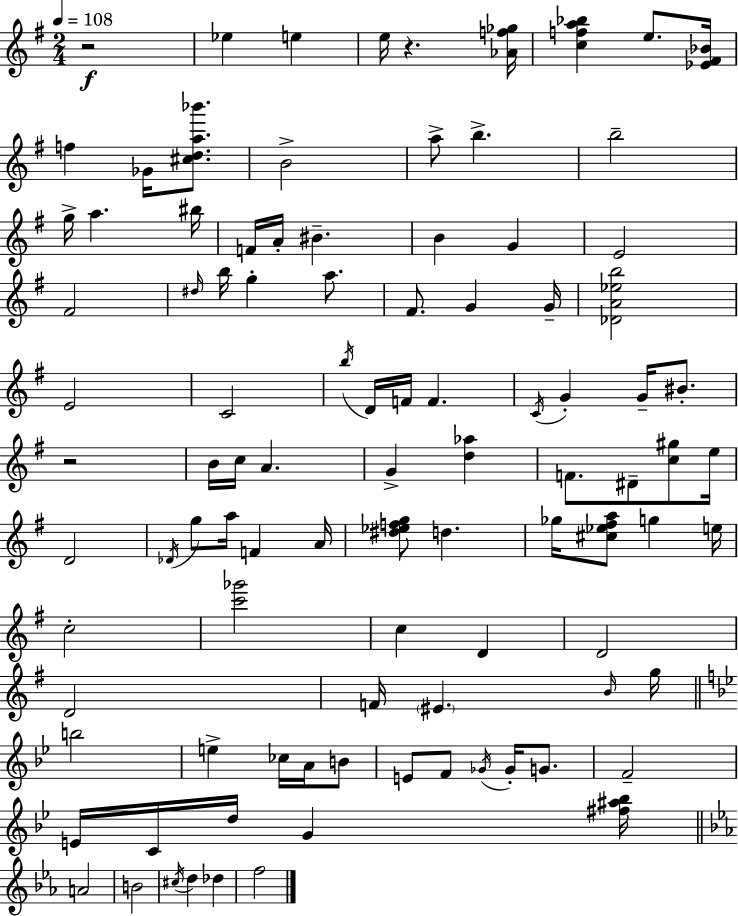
R/h Eb5/q E5/q E5/s R/q. [Ab4,F5,Gb5]/s [C5,F5,A5,Bb5]/q E5/e. [Eb4,F#4,Bb4]/s F5/q Gb4/s [C#5,D5,A5,Bb6]/e. B4/h A5/e B5/q. B5/h G5/s A5/q. B#5/s F4/s A4/s B#4/q. B4/q G4/q E4/h F#4/h {D#5/s} B5/s G5/q A5/e. F#4/e. G4/q G4/s [Db4,A4,Eb5,B5]/h E4/h C4/h {B5/s} D4/s F4/s F4/q. {C4/s} G4/q G4/s B#4/e. R/h B4/s C5/s A4/q. G4/q [D5,Ab5]/q F4/e. D#4/e [C5,G#5]/e E5/s D4/h {Db4/s} G5/e A5/s F4/q A4/s [D#5,Eb5,F5,G5]/e D5/q. Gb5/s [C#5,Eb5,F#5,A5]/e G5/q E5/s C5/h [C6,Gb6]/h C5/q D4/q D4/h D4/h F4/s E#4/q. {B4/s} G5/s B5/h E5/q Cb5/s A4/s B4/e E4/e F4/e {Gb4/s} Gb4/s G4/e. F4/h E4/s C4/s D5/s G4/q [F#5,A#5,Bb5]/s A4/h B4/h {C#5/s} D5/q Db5/q F5/h